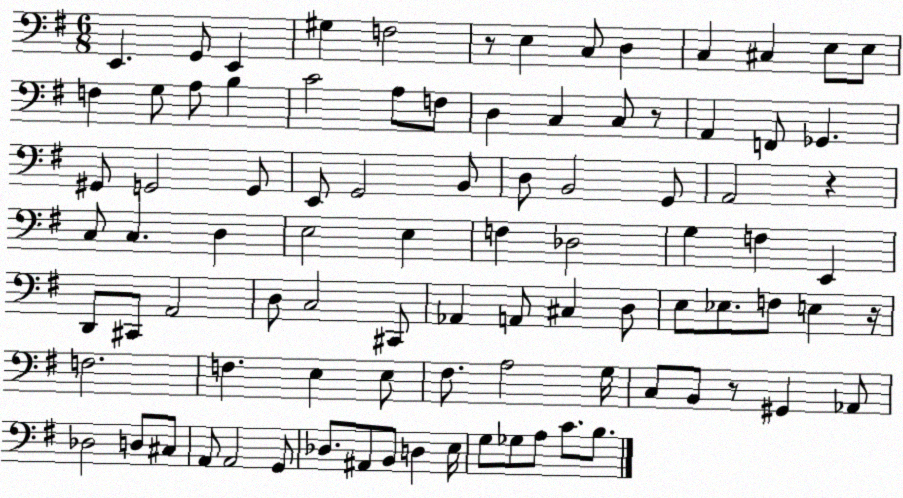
X:1
T:
M:6/8
L:1/8
K:G clef=bass
E,,3 G,, E,,2 | ^G,2 =F,4 | z E,2 C, D,2 | C,2 ^C,2 E, E, |
=F,2 G, A, B,2 | C4 A, =F, | D,2 C,2 C, z | A,,2 =F,, _G,,3 |
^G,, =G,,4 =G,, | E,, G,,4 B,, | D, B,,4 G,, | A,,4 z2 |
C, C,3 D,2 | E,4 E,2 | =F,2 _D,4 | G,2 =F,2 E,,2 |
D,, ^C,, A,,4 | D, C,4 ^C,, | _A,,2 =A,, ^C,2 D, | E, _E,3/2 =F, =E,2 z/2 |
=F,6 | =F,3 E,2 E, | F,3/2 A,4 G,/2 | C, B,, z ^G,,2 _A,, |
_D,4 =D, ^C, | A,, A,,4 G,, | _D,3/2 ^A,, B,, =D,2 E,/2 | G, _G, A, C3/2 B,3/2 |]